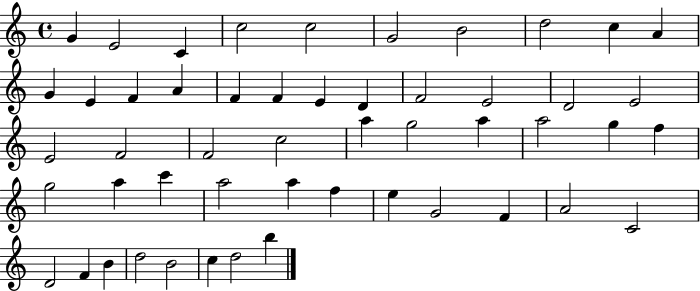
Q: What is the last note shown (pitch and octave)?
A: B5